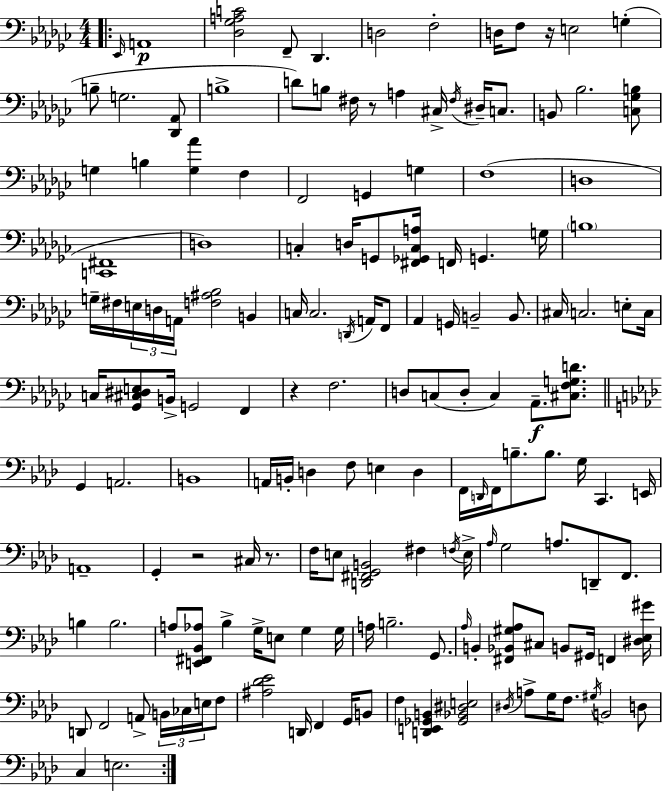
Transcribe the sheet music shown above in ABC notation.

X:1
T:
M:4/4
L:1/8
K:Ebm clef=bass
|: {E,,/2} !p!=A,,8 | [D,G,=A,=C]4 !tenuto!F,, D,,3 | =D,4 .F,4 | =D,/2 F, z/2 =E,4 (.=G,2 |
!tenuto!=B, =G,6 [D,,A,,] | !accent!=B,8 | =D) =B, ^F,/2 z =A,2 !accent!^C,/2 {/^F,/2} !tenuto!^D,/2 =C,3/2 | =B,, _B,6 [=C,G,=B,] |
=G,2 =B,2 [=G,A]2 F,2 | F,,4 =G,,2 =G,2 | (F,8 | =D,8 |
[=C,,^F,,]8 | =D,8) | .=C,2 =D,/2 =G,, [^F,,_G,,=C,=A,]/2 =F,,/2 =G,,3 =G,/2 | =B,8 |
!tenuto!=G,/2 ^F,/2 (3=E,/2 =D,/2 =A,,/2 [=F,^A,B,]4 =B,,2 | =C,/2 =C,6 {/=D,,/2} =A,,/2 F,, | A,,2 =G,,/2 !tenuto!=B,,4 =B,,3/2 | ^C,/2 =C,6 .=E, =C,/2 |
=C,/2 [G,,^C,^D,=E,] !accent!=B,,/2 =G,,4 F,,2 | z2 F,6 | =D, (=C, .=D, =C,2) !f!!tenuto!A,,3/2 [^C,F,=G,=D]3/2 ||
K:Ab clef=bass
G,,2 =A,,6 | =B,,8 | =A,,/2 .=B,,/2 =D,2 F, =E,2 =D,2 | F,,/2 {=D,,/2} F,,/2 !tenuto!=B,3/2 =B,3/2 G,/2 C,,3 =E,,/2 |
!tenuto!=A,,8 | .G,,2 z4 ^C,/2 z3/2 | F,/2 =E, [=D,,^F,,G,,=B,,]4 ^F,2 {/=F,/2} !accent!=E,/2 | {A,/2} G,4 =A,3/2 !tenuto!=D,, F,,3/2 |
=B,2 =B,6 | =A, [=E,,^F,,B,,_A,] !accent!B,2 !accent!G,/2 =E, G,2 G,/2 | =A,/2 !tenuto!=B,6 G,,3/2 | {A,/2} .=B,,2 [^F,,_B,,^G,A,] ^C, =B,, ^G,,/2 =F,,2 [^D,E,^G]/2 |
=D,, F,,4 !accent!=A,, (3=B,,/2 _C,/2 =E,/2 F, | [^A,DE]4 =D,,/2 F,,2 G,,/2 =B,, | F,2 [=D,,=E,,_G,,=B,,]2 [_G,,_B,,^D,=E,]4 | {/^D,/2} !accent!=A, G,/2 F,3/2 {/^G,/2} =B,,4 =D, |
C,2 =E,6 :|